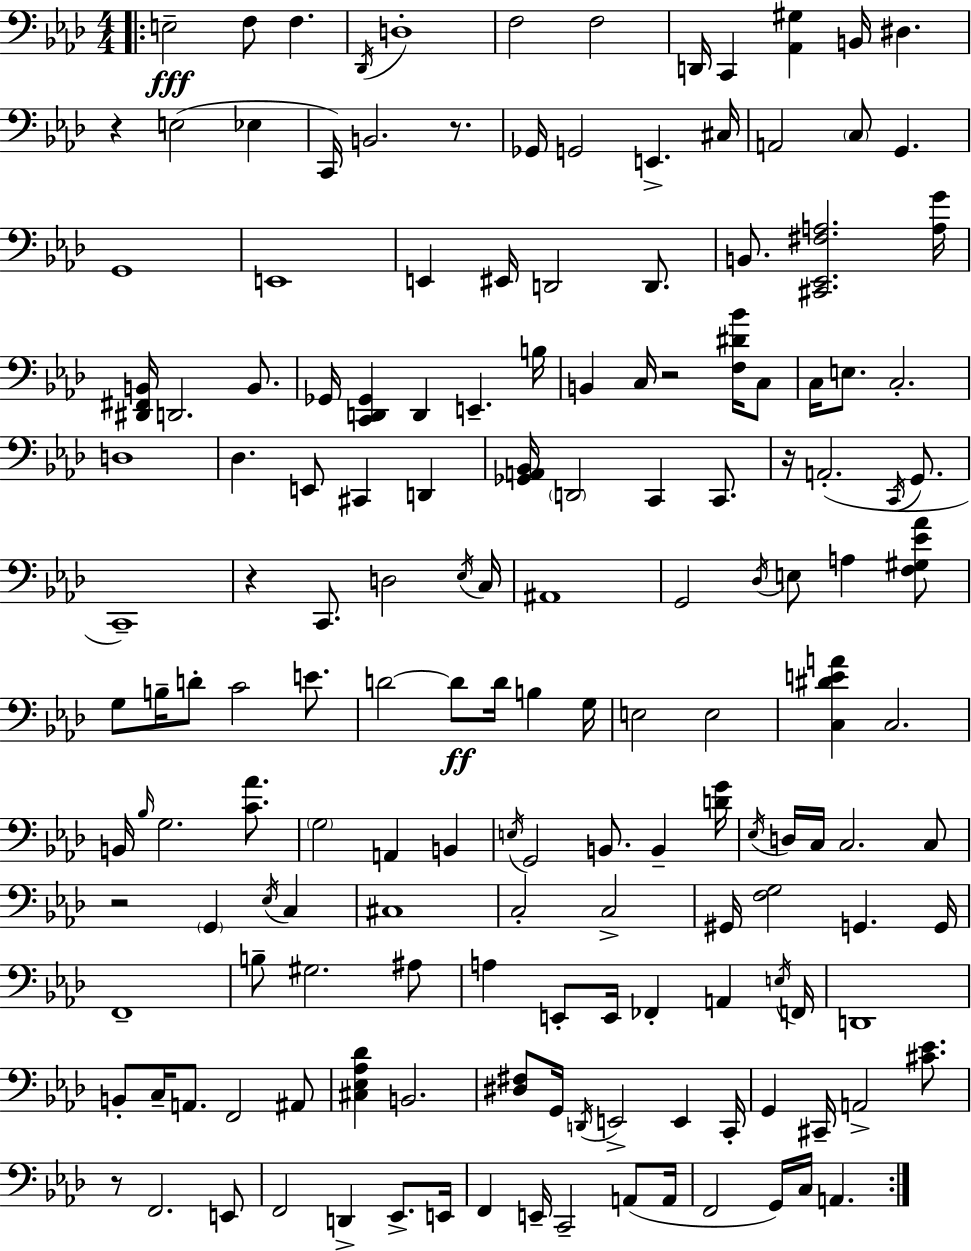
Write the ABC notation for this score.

X:1
T:
M:4/4
L:1/8
K:Fm clef=bass
|: !fff!!tenuto!=E,4 F, F,3 | {/D,,/2} .=D,8 | F,4 F,4 | =D,,/2 C,,2 [A,,^G,]2 =B,,/2 ^D,3 |
z2 (=E,4 _E,2 | C,,/2) =B,,6 z3/2 | _G,,/2 =G,,4 !accent!=E,,3 ^C,/2 | =A,,4 C, G,,3 |
G,,8 | =E,,8 | =E,,2 ^E,,/2 =D,,4 =D,,3/2 | =B,,3/2 [^C,,E,,^F,=A,]6 [=A,G]/2 |
[^D,,^F,,=B,,]/2 =D,,6 =B,,3/2 | _G,,/2 [C,,=D,,_G,,]2 =D,,2 !tenuto!=E,,3 =B,/2 | =B,,2 C,/2 z4 [F,^D_B]/2 C, | C,/2 =E,3/2 .C,6 |
=D,8 | D,3 =E,, ^C,,2 =D,,2 | [_G,,=A,,B,,]/2 =D,,4 C,,2 C,,3/2 | z/2 (.=A,,6 {/C,,/2} G,,3/2 |
!tenuto!C,,8) | z2 C,,3/2 =D,4 {/E,/2} C,/2 | ^A,,8 | G,,4 {/D,/2} =E, =A,2 [F,^G,_E_A] |
G, !tenuto!=B,/2 .=D C4 =E3/2 | =D4- !ff!=D =D/2 =B,2 G,/2 | =E,4 =E,4 | [C,^D=E=A]2 C,6 |
=B,,/2 {_B,/2} G,6 [CA]3/2 | G,4 =A,,2 =B,,2 | {/=E,/2} G,,4 =B,,3/2 !tenuto!=B,,2 [=DG]/2 | {/E,/2} =D,/2 C,/2 C,6 C, |
z4 G,,2 {/E,/2} C,2 | ^C,8 | .C,4 !accent!C,4 | ^G,,/2 [F,=G,]4 =G,,3 =G,,/2 |
!tenuto!F,,8 | !tenuto!=B, ^G,6 ^A, | =A,2 .=E,, =E,,/2 ._F,,2 =A,,2 {/=E,/2} =F,,/2 | =D,,8 |
.=B,, !tenuto!C,/2 =A,,3/2 F,,4 ^A,, | [^C,E,A,D]2 =B,,6 | [^D,^F,] G,,/2 {/=D,,/2} !accent!=E,,4 =E,,2 .C,,/2 | G,,2 !tenuto!^C,,/2 !accent!=A,,4 [^CE]3/2 |
z F,,6 =E,, | F,,4 !accent!=D,,2 !accent!E,,3/2 =E,,/2 | F,,2 !tenuto!=E,,/2 !tenuto!C,,4 (=A,, =A,,/2 | F,,4 G,,/2) C,/2 =A,,3 :|